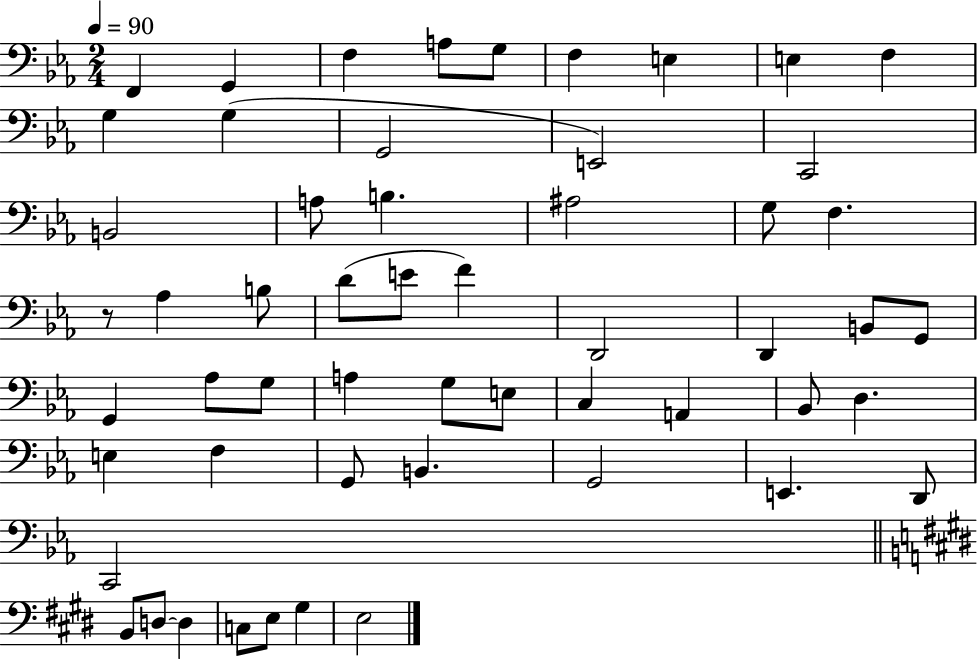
{
  \clef bass
  \numericTimeSignature
  \time 2/4
  \key ees \major
  \tempo 4 = 90
  f,4 g,4 | f4 a8 g8 | f4 e4 | e4 f4 | \break g4 g4( | g,2 | e,2) | c,2 | \break b,2 | a8 b4. | ais2 | g8 f4. | \break r8 aes4 b8 | d'8( e'8 f'4) | d,2 | d,4 b,8 g,8 | \break g,4 aes8 g8 | a4 g8 e8 | c4 a,4 | bes,8 d4. | \break e4 f4 | g,8 b,4. | g,2 | e,4. d,8 | \break c,2 | \bar "||" \break \key e \major b,8 d8~ d4 | c8 e8 gis4 | e2 | \bar "|."
}